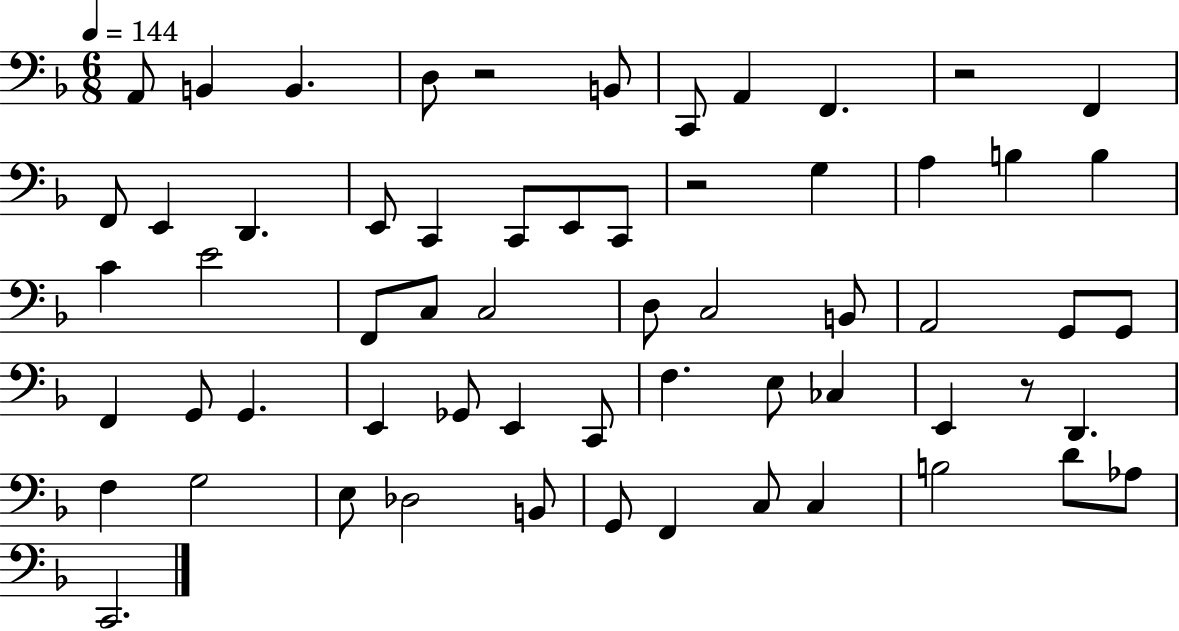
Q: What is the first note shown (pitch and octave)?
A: A2